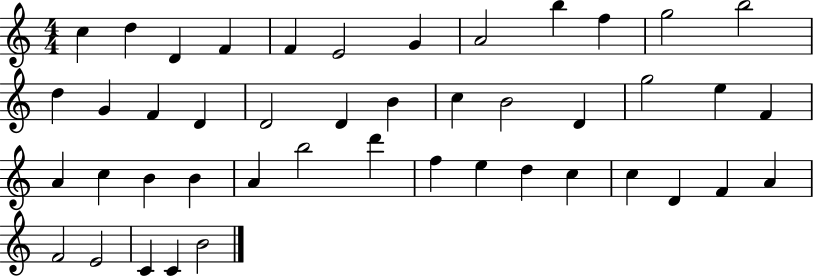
X:1
T:
M:4/4
L:1/8
K:C
c2 d2 D2 F2 | F2 E4 G2 | A4 b2 f2 | g4 b4 |
d2 G2 F2 D2 | D4 D2 B2 | c2 B4 D2 | g4 e2 F2 |
A2 c2 B2 B2 | A2 b4 d'2 | f2 e2 d2 c2 | c2 D2 F2 A2 |
F4 E4 | C2 C2 B4 |]